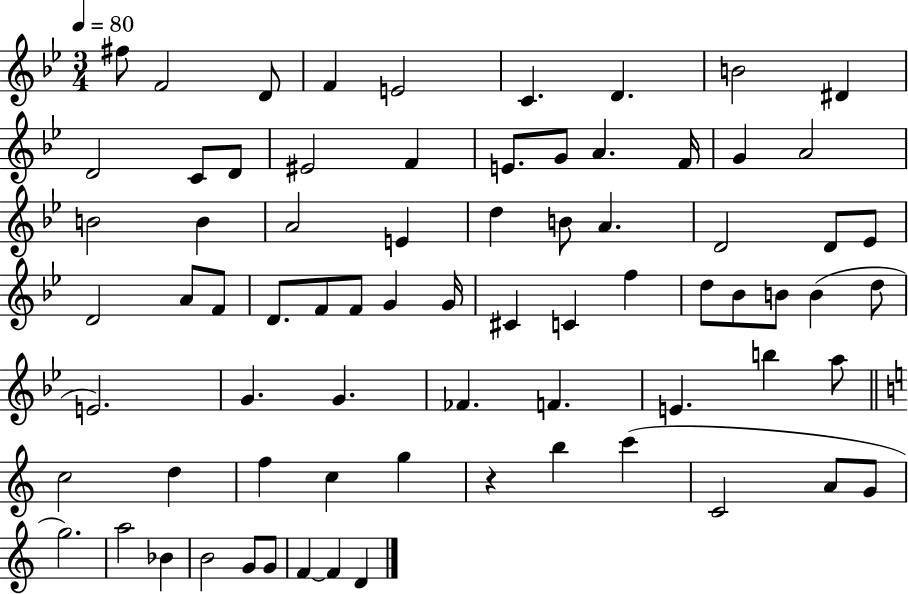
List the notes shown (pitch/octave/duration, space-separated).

F#5/e F4/h D4/e F4/q E4/h C4/q. D4/q. B4/h D#4/q D4/h C4/e D4/e E#4/h F4/q E4/e. G4/e A4/q. F4/s G4/q A4/h B4/h B4/q A4/h E4/q D5/q B4/e A4/q. D4/h D4/e Eb4/e D4/h A4/e F4/e D4/e. F4/e F4/e G4/q G4/s C#4/q C4/q F5/q D5/e Bb4/e B4/e B4/q D5/e E4/h. G4/q. G4/q. Fb4/q. F4/q. E4/q. B5/q A5/e C5/h D5/q F5/q C5/q G5/q R/q B5/q C6/q C4/h A4/e G4/e G5/h. A5/h Bb4/q B4/h G4/e G4/e F4/q F4/q D4/q